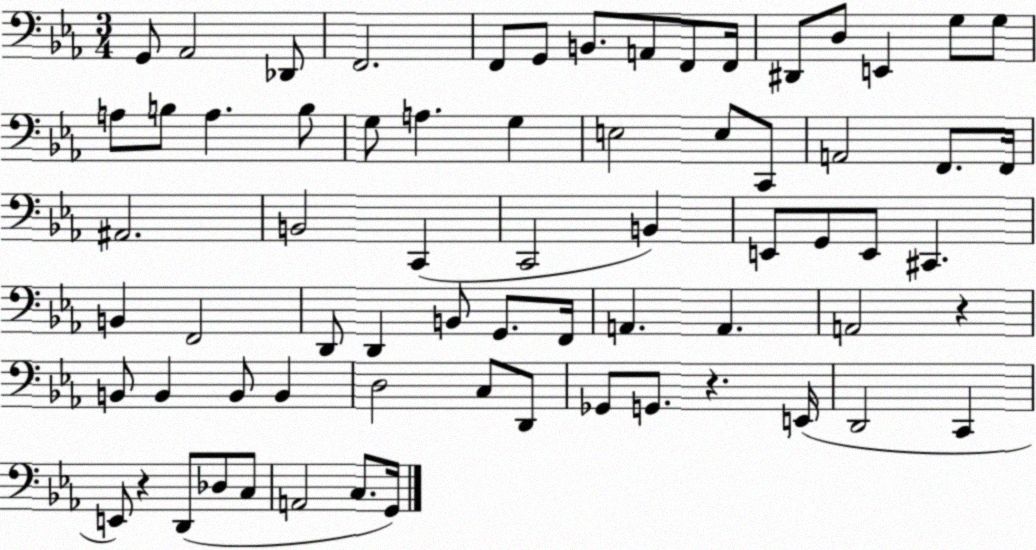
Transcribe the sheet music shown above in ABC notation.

X:1
T:
M:3/4
L:1/8
K:Eb clef=bass
G,, A,,4 _D,, | F,,6 | F,, G,, =B,,3/2 =A,, F,, F,,/2 | ^D,, =D, =E,,2 G, G, |
=A, =B, =A,3 =B, | G, =A,3 G,2 | =E,4 =E, C,, | =A,,4 F,,3/2 F,,/2 |
^A,,6 | =B,,4 (C,,2 | C,,4 =B,,2) | =E,, G,, =E,, ^C,,3 |
=B,,2 F,,4 | D,, D,,2 =B,, G,,3/2 F,,/2 | =A,,3 =A,,3 | =A,,4 z2 |
=B,, =B,,2 =B,, =B,,2 | D,4 C, D,, | _G,, =G,,3/2 z3 (=E,,/2 | D,,4 C,,2 |
=E,,) z2 (D,, _D, C, | =A,,4 C,3/2 G,,/2) |]